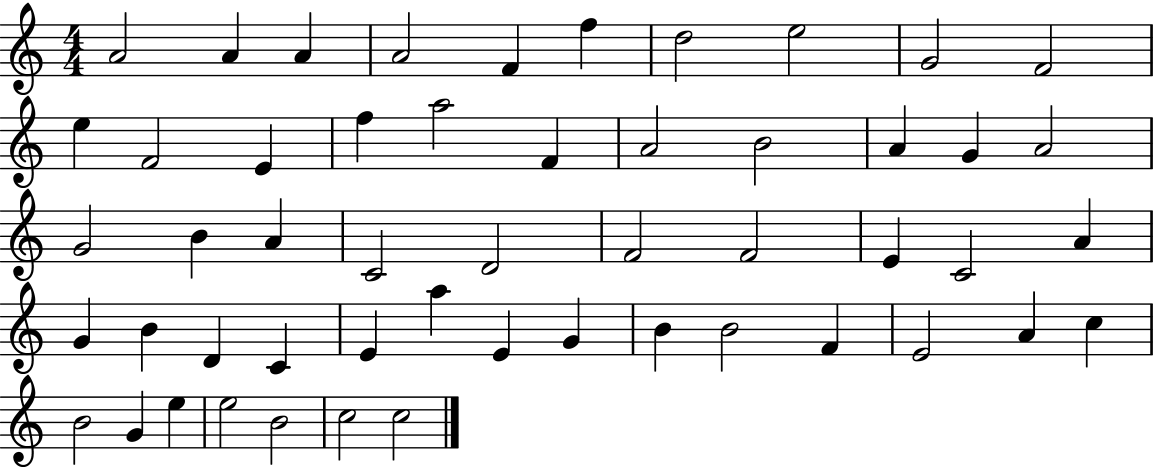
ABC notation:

X:1
T:
M:4/4
L:1/8
K:C
A4 A2 A2 | A4 F2 f2 | d4 e4 | G4 F4 |
e2 F4 E2 | f2 a4 F2 | A4 B4 | A2 G2 A4 |
G4 B2 A2 | C4 D4 | F4 F4 | E2 C4 A2 |
G2 B2 D2 C2 | E2 a2 E2 G2 | B2 B4 F2 | E4 A2 c2 |
B4 G2 e2 | e4 B4 | c4 c4 |]